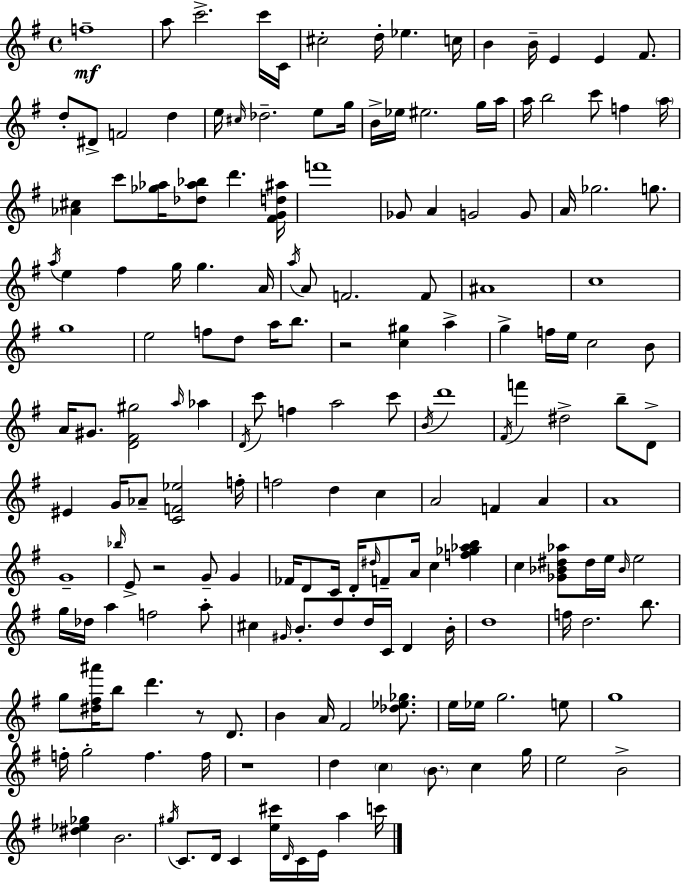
F5/w A5/e C6/h. C6/s C4/s C#5/h D5/s Eb5/q. C5/s B4/q B4/s E4/q E4/q F#4/e. D5/e D#4/e F4/h D5/q E5/s {C#5/s} Db5/h. E5/e G5/s B4/s Eb5/s E#5/h. G5/s A5/s A5/s B5/h C6/e F5/q A5/s [Ab4,C#5]/q C6/e [Gb5,Ab5]/s [Db5,Ab5,Bb5]/e D6/q. [F#4,G4,D5,A#5]/s F6/w Gb4/e A4/q G4/h G4/e A4/s Gb5/h. G5/e. {A5/s} E5/q F#5/q G5/s G5/q. A4/s {A5/s} A4/e F4/h. F4/e A#4/w C5/w G5/w E5/h F5/e D5/e A5/s B5/e. R/h [C5,G#5]/q A5/q G5/q F5/s E5/s C5/h B4/e A4/s G#4/e. [D4,F#4,G#5]/h {A5/s} Ab5/q {D4/s} C6/e F5/q A5/h C6/e {B4/s} D6/w {F#4/s} F6/q D#5/h B5/e D4/e E#4/q G4/s Ab4/e [C4,F4,Eb5]/h F5/s F5/h D5/q C5/q A4/h F4/q A4/q A4/w G4/w {Bb5/s} E4/e R/h G4/e G4/q Fb4/s D4/e C4/s D4/s {D#5/s} F4/e A4/s C5/q [F5,Gb5,Ab5,B5]/q C5/q [Gb4,Bb4,D#5,Ab5]/e D#5/s E5/s {Bb4/s} E5/h G5/s Db5/s A5/q F5/h A5/e C#5/q {G#4/s} B4/e. D5/e D5/s C4/s D4/q B4/s D5/w F5/s D5/h. B5/e. G5/e [D#5,F#5,A#6]/s B5/e D6/q. R/e D4/e. B4/q A4/s F#4/h [Db5,Eb5,Gb5]/e. E5/s Eb5/s G5/h. E5/e G5/w F5/s G5/h F5/q. F5/s R/w D5/q C5/q B4/e. C5/q G5/s E5/h B4/h [D#5,Eb5,Gb5]/q B4/h. {G#5/s} C4/e. D4/s C4/q [E5,C#6]/s {D4/s} C4/s E4/s A5/q C6/s